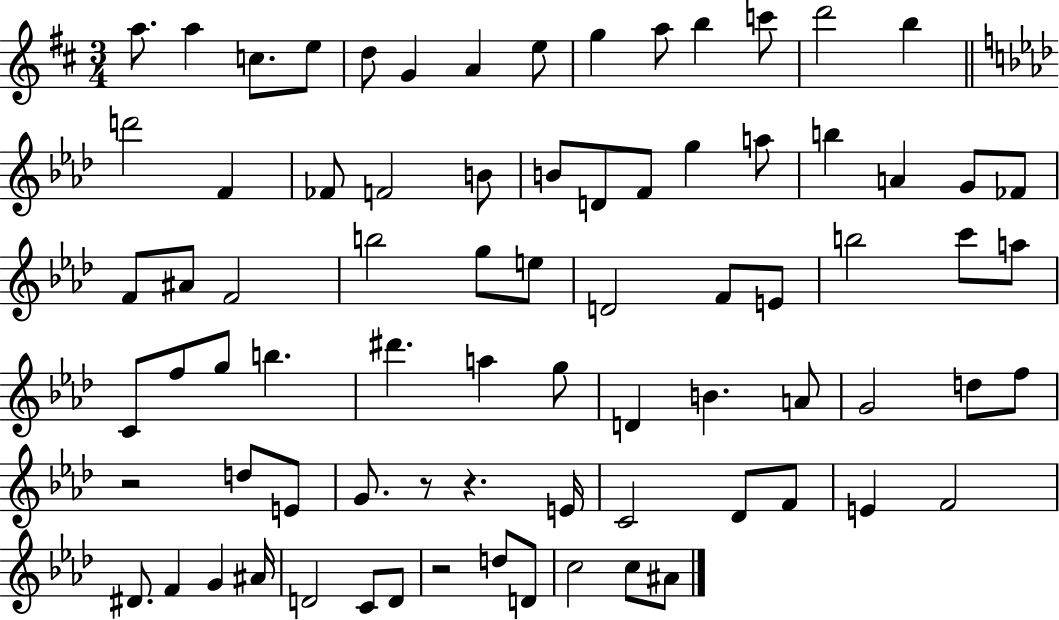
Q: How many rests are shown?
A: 4